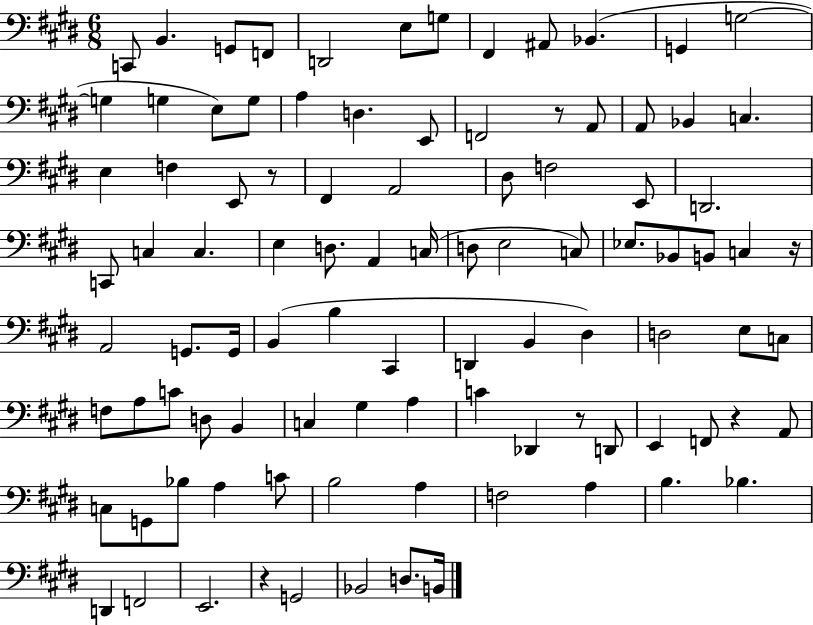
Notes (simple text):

C2/e B2/q. G2/e F2/e D2/h E3/e G3/e F#2/q A#2/e Bb2/q. G2/q G3/h G3/q G3/q E3/e G3/e A3/q D3/q. E2/e F2/h R/e A2/e A2/e Bb2/q C3/q. E3/q F3/q E2/e R/e F#2/q A2/h D#3/e F3/h E2/e D2/h. C2/e C3/q C3/q. E3/q D3/e. A2/q C3/s D3/e E3/h C3/e Eb3/e. Bb2/e B2/e C3/q R/s A2/h G2/e. G2/s B2/q B3/q C#2/q D2/q B2/q D#3/q D3/h E3/e C3/e F3/e A3/e C4/e D3/e B2/q C3/q G#3/q A3/q C4/q Db2/q R/e D2/e E2/q F2/e R/q A2/e C3/e G2/e Bb3/e A3/q C4/e B3/h A3/q F3/h A3/q B3/q. Bb3/q. D2/q F2/h E2/h. R/q G2/h Bb2/h D3/e. B2/s